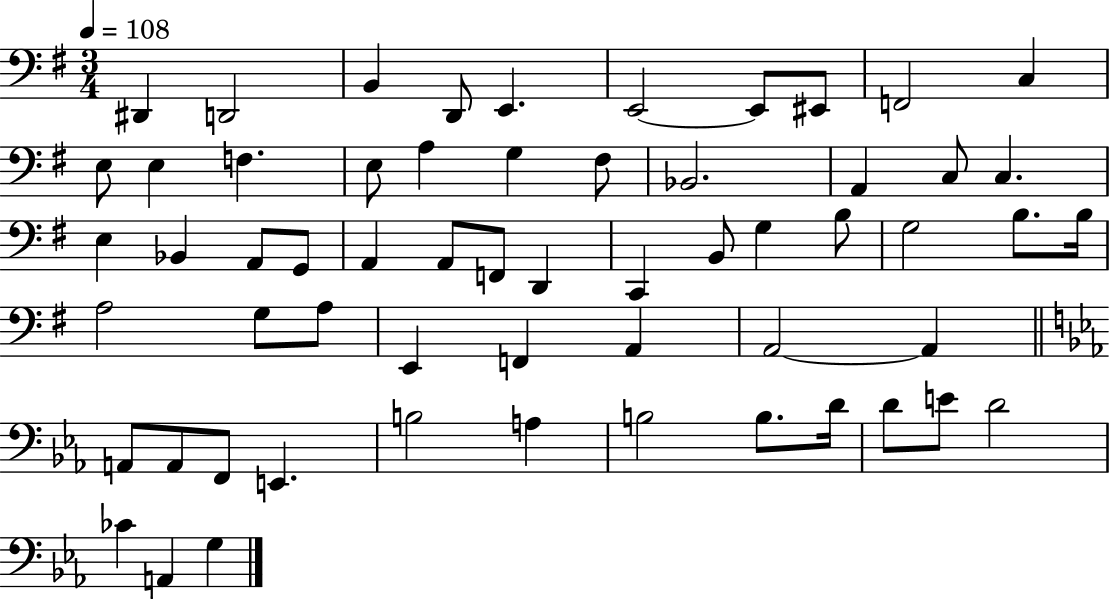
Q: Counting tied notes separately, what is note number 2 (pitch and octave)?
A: D2